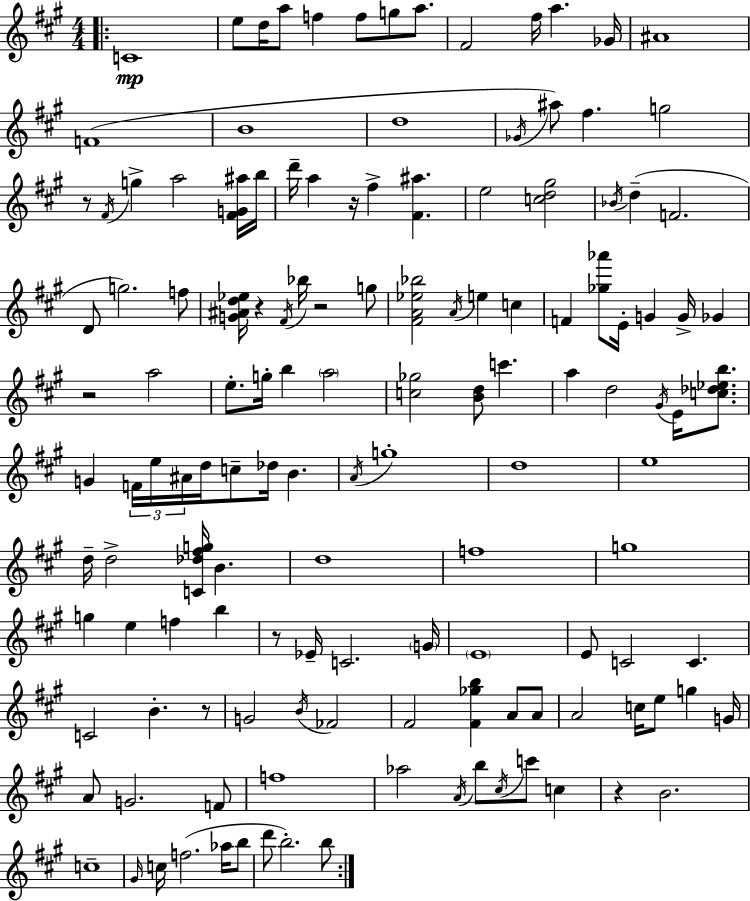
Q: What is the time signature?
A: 4/4